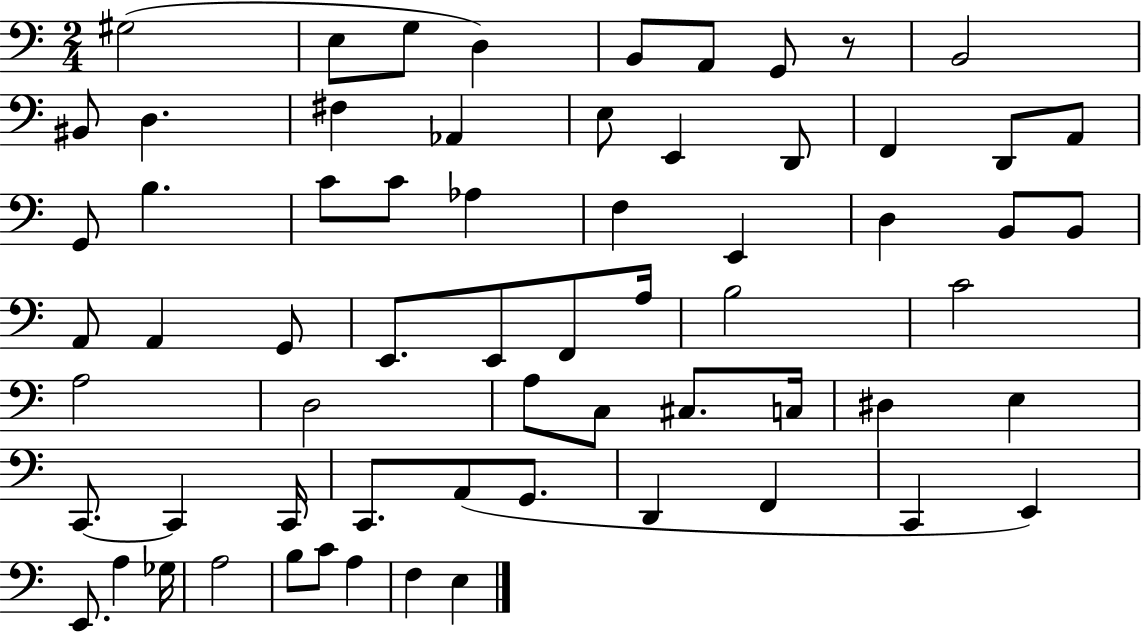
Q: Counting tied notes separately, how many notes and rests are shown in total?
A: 65